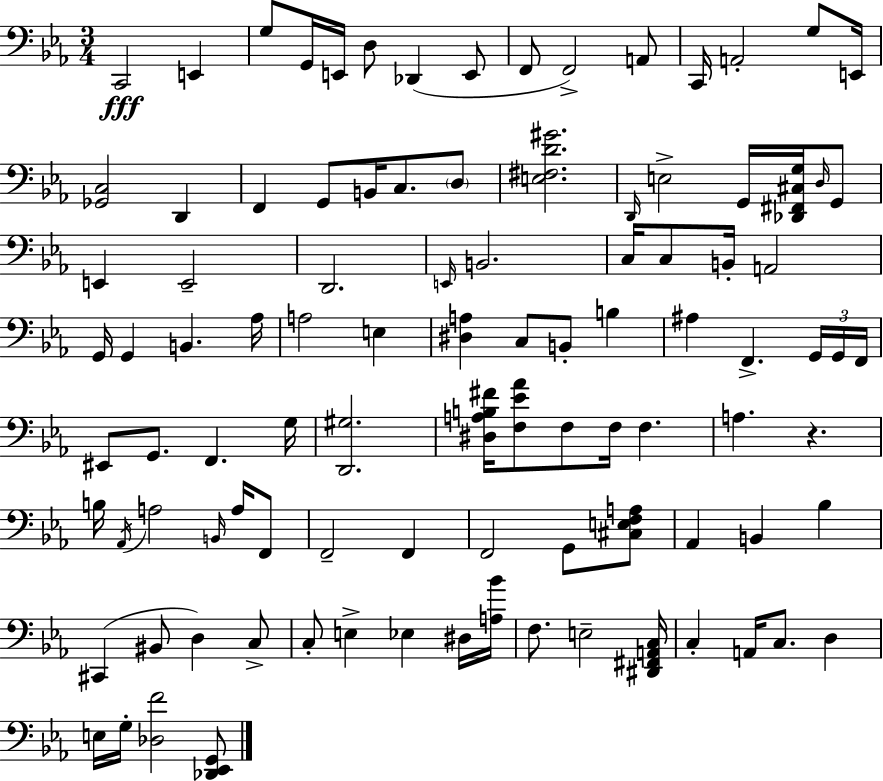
C2/h E2/q G3/e G2/s E2/s D3/e Db2/q E2/e F2/e F2/h A2/e C2/s A2/h G3/e E2/s [Gb2,C3]/h D2/q F2/q G2/e B2/s C3/e. D3/e [E3,F#3,D4,G#4]/h. {D2/s} E3/h G2/s [Db2,F#2,C#3,G3]/s {D3/s} G2/e E2/q E2/h D2/h. {E2/s} B2/h. C3/s C3/e B2/s A2/h G2/s G2/q B2/q. Ab3/s A3/h E3/q [D#3,A3]/q C3/e B2/e B3/q A#3/q F2/q. 3(G2/s G2/s F2/s) E#2/e G2/e. F2/q. G3/s [D2,G#3]/h. [D#3,A3,B3,F#4]/s [F3,Eb4,Ab4]/e F3/e F3/s F3/q. A3/q. R/q. B3/s {Ab2/s} A3/h {B2/s} A3/s F2/e F2/h F2/q F2/h G2/e [C#3,E3,F3,A3]/e Ab2/q B2/q Bb3/q C#2/q B#2/e D3/q C3/e C3/e E3/q Eb3/q D#3/s [A3,Bb4]/s F3/e. E3/h [D#2,F#2,A2,C3]/s C3/q A2/s C3/e. D3/q E3/s G3/s [Db3,F4]/h [Db2,Eb2,G2]/e